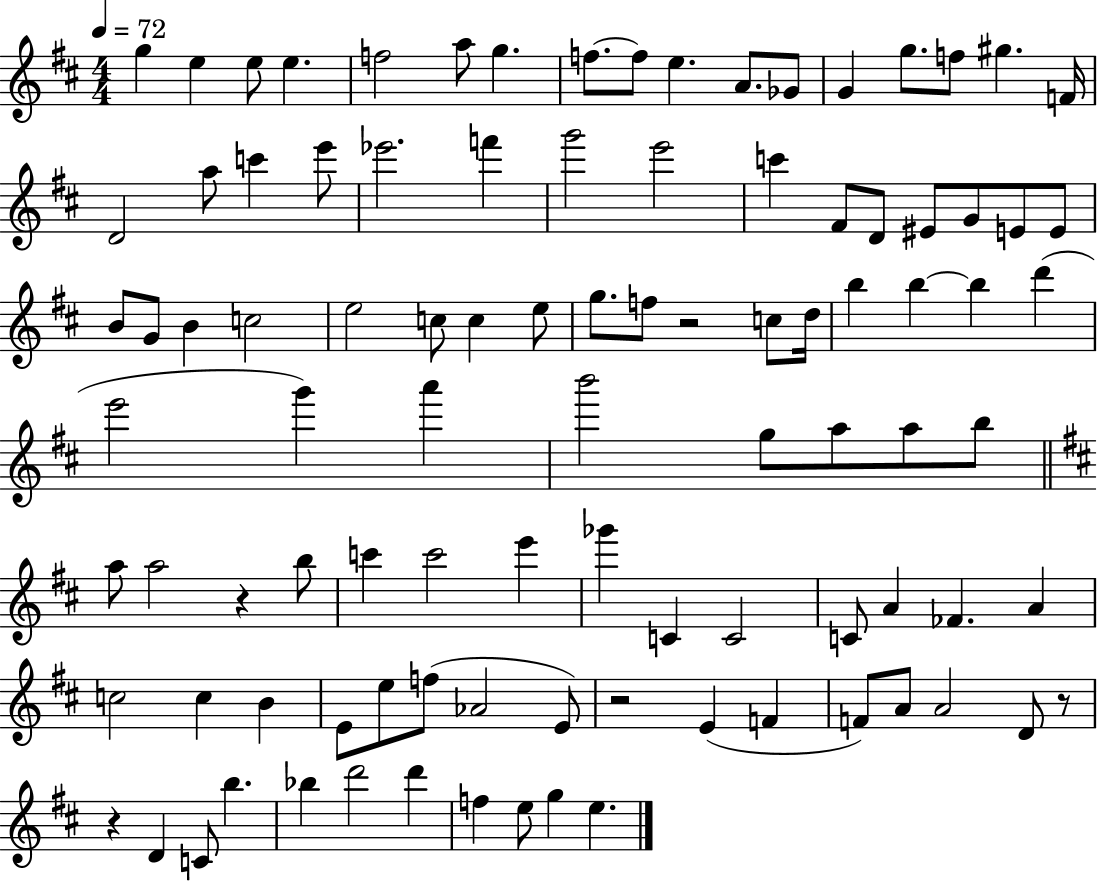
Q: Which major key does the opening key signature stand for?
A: D major